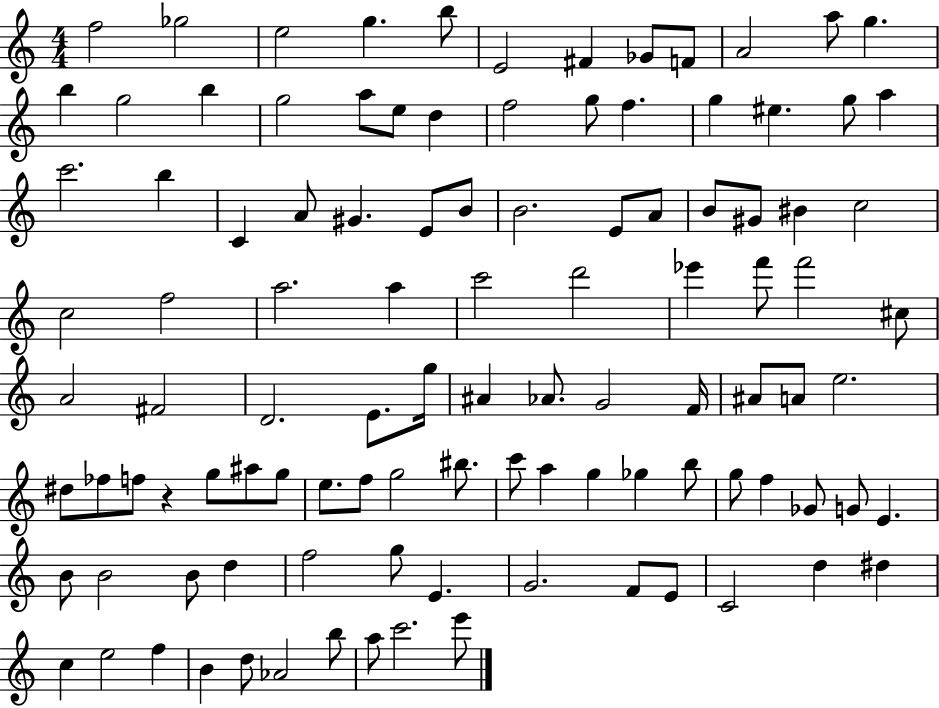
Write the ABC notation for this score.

X:1
T:
M:4/4
L:1/8
K:C
f4 _g4 | e4 g3 b | E4 ^F2 _G =F | A4 a g3 |
b2 g4 b2 | g4 a e d2 | f4 g f3 | g2 ^e3 g a2 |
c'6 b2 | C2 A ^G3 E B | B6 E A | B ^G ^B2 c4 |
c4 f4 | a6 a2 | c'4 d'4 | _e'2 f' f'4 ^c |
A4 ^F4 | D6 E3/2 g/2 | ^A2 _A3/2 G4 F/2 | ^A =A e6 |
^d _f =f z2 g ^a g | e3/2 f g4 ^b3/2 | c' a2 g2 _g2 b | g f2 _G =G E3 |
B B4 B d2 | f4 g E3 | G6 F E | C4 d2 ^d2 |
c2 e4 f2 | B2 d _A4 b | a c'6 e' |]